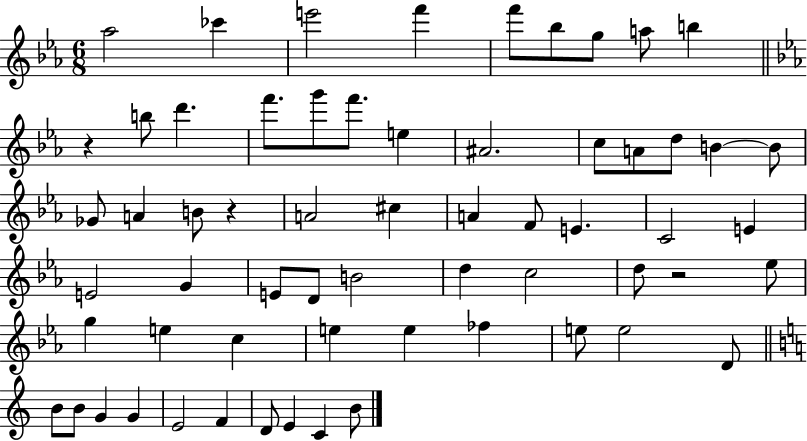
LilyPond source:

{
  \clef treble
  \numericTimeSignature
  \time 6/8
  \key ees \major
  aes''2 ces'''4 | e'''2 f'''4 | f'''8 bes''8 g''8 a''8 b''4 | \bar "||" \break \key c \minor r4 b''8 d'''4. | f'''8. g'''8 f'''8. e''4 | ais'2. | c''8 a'8 d''8 b'4~ b'8 | \break ges'8 a'4 b'8 r4 | a'2 cis''4 | a'4 f'8 e'4. | c'2 e'4 | \break e'2 g'4 | e'8 d'8 b'2 | d''4 c''2 | d''8 r2 ees''8 | \break g''4 e''4 c''4 | e''4 e''4 fes''4 | e''8 e''2 d'8 | \bar "||" \break \key c \major b'8 b'8 g'4 g'4 | e'2 f'4 | d'8 e'4 c'4 b'8 | \bar "|."
}